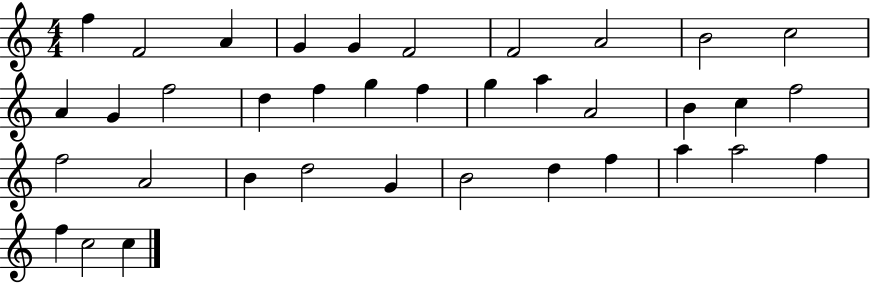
{
  \clef treble
  \numericTimeSignature
  \time 4/4
  \key c \major
  f''4 f'2 a'4 | g'4 g'4 f'2 | f'2 a'2 | b'2 c''2 | \break a'4 g'4 f''2 | d''4 f''4 g''4 f''4 | g''4 a''4 a'2 | b'4 c''4 f''2 | \break f''2 a'2 | b'4 d''2 g'4 | b'2 d''4 f''4 | a''4 a''2 f''4 | \break f''4 c''2 c''4 | \bar "|."
}